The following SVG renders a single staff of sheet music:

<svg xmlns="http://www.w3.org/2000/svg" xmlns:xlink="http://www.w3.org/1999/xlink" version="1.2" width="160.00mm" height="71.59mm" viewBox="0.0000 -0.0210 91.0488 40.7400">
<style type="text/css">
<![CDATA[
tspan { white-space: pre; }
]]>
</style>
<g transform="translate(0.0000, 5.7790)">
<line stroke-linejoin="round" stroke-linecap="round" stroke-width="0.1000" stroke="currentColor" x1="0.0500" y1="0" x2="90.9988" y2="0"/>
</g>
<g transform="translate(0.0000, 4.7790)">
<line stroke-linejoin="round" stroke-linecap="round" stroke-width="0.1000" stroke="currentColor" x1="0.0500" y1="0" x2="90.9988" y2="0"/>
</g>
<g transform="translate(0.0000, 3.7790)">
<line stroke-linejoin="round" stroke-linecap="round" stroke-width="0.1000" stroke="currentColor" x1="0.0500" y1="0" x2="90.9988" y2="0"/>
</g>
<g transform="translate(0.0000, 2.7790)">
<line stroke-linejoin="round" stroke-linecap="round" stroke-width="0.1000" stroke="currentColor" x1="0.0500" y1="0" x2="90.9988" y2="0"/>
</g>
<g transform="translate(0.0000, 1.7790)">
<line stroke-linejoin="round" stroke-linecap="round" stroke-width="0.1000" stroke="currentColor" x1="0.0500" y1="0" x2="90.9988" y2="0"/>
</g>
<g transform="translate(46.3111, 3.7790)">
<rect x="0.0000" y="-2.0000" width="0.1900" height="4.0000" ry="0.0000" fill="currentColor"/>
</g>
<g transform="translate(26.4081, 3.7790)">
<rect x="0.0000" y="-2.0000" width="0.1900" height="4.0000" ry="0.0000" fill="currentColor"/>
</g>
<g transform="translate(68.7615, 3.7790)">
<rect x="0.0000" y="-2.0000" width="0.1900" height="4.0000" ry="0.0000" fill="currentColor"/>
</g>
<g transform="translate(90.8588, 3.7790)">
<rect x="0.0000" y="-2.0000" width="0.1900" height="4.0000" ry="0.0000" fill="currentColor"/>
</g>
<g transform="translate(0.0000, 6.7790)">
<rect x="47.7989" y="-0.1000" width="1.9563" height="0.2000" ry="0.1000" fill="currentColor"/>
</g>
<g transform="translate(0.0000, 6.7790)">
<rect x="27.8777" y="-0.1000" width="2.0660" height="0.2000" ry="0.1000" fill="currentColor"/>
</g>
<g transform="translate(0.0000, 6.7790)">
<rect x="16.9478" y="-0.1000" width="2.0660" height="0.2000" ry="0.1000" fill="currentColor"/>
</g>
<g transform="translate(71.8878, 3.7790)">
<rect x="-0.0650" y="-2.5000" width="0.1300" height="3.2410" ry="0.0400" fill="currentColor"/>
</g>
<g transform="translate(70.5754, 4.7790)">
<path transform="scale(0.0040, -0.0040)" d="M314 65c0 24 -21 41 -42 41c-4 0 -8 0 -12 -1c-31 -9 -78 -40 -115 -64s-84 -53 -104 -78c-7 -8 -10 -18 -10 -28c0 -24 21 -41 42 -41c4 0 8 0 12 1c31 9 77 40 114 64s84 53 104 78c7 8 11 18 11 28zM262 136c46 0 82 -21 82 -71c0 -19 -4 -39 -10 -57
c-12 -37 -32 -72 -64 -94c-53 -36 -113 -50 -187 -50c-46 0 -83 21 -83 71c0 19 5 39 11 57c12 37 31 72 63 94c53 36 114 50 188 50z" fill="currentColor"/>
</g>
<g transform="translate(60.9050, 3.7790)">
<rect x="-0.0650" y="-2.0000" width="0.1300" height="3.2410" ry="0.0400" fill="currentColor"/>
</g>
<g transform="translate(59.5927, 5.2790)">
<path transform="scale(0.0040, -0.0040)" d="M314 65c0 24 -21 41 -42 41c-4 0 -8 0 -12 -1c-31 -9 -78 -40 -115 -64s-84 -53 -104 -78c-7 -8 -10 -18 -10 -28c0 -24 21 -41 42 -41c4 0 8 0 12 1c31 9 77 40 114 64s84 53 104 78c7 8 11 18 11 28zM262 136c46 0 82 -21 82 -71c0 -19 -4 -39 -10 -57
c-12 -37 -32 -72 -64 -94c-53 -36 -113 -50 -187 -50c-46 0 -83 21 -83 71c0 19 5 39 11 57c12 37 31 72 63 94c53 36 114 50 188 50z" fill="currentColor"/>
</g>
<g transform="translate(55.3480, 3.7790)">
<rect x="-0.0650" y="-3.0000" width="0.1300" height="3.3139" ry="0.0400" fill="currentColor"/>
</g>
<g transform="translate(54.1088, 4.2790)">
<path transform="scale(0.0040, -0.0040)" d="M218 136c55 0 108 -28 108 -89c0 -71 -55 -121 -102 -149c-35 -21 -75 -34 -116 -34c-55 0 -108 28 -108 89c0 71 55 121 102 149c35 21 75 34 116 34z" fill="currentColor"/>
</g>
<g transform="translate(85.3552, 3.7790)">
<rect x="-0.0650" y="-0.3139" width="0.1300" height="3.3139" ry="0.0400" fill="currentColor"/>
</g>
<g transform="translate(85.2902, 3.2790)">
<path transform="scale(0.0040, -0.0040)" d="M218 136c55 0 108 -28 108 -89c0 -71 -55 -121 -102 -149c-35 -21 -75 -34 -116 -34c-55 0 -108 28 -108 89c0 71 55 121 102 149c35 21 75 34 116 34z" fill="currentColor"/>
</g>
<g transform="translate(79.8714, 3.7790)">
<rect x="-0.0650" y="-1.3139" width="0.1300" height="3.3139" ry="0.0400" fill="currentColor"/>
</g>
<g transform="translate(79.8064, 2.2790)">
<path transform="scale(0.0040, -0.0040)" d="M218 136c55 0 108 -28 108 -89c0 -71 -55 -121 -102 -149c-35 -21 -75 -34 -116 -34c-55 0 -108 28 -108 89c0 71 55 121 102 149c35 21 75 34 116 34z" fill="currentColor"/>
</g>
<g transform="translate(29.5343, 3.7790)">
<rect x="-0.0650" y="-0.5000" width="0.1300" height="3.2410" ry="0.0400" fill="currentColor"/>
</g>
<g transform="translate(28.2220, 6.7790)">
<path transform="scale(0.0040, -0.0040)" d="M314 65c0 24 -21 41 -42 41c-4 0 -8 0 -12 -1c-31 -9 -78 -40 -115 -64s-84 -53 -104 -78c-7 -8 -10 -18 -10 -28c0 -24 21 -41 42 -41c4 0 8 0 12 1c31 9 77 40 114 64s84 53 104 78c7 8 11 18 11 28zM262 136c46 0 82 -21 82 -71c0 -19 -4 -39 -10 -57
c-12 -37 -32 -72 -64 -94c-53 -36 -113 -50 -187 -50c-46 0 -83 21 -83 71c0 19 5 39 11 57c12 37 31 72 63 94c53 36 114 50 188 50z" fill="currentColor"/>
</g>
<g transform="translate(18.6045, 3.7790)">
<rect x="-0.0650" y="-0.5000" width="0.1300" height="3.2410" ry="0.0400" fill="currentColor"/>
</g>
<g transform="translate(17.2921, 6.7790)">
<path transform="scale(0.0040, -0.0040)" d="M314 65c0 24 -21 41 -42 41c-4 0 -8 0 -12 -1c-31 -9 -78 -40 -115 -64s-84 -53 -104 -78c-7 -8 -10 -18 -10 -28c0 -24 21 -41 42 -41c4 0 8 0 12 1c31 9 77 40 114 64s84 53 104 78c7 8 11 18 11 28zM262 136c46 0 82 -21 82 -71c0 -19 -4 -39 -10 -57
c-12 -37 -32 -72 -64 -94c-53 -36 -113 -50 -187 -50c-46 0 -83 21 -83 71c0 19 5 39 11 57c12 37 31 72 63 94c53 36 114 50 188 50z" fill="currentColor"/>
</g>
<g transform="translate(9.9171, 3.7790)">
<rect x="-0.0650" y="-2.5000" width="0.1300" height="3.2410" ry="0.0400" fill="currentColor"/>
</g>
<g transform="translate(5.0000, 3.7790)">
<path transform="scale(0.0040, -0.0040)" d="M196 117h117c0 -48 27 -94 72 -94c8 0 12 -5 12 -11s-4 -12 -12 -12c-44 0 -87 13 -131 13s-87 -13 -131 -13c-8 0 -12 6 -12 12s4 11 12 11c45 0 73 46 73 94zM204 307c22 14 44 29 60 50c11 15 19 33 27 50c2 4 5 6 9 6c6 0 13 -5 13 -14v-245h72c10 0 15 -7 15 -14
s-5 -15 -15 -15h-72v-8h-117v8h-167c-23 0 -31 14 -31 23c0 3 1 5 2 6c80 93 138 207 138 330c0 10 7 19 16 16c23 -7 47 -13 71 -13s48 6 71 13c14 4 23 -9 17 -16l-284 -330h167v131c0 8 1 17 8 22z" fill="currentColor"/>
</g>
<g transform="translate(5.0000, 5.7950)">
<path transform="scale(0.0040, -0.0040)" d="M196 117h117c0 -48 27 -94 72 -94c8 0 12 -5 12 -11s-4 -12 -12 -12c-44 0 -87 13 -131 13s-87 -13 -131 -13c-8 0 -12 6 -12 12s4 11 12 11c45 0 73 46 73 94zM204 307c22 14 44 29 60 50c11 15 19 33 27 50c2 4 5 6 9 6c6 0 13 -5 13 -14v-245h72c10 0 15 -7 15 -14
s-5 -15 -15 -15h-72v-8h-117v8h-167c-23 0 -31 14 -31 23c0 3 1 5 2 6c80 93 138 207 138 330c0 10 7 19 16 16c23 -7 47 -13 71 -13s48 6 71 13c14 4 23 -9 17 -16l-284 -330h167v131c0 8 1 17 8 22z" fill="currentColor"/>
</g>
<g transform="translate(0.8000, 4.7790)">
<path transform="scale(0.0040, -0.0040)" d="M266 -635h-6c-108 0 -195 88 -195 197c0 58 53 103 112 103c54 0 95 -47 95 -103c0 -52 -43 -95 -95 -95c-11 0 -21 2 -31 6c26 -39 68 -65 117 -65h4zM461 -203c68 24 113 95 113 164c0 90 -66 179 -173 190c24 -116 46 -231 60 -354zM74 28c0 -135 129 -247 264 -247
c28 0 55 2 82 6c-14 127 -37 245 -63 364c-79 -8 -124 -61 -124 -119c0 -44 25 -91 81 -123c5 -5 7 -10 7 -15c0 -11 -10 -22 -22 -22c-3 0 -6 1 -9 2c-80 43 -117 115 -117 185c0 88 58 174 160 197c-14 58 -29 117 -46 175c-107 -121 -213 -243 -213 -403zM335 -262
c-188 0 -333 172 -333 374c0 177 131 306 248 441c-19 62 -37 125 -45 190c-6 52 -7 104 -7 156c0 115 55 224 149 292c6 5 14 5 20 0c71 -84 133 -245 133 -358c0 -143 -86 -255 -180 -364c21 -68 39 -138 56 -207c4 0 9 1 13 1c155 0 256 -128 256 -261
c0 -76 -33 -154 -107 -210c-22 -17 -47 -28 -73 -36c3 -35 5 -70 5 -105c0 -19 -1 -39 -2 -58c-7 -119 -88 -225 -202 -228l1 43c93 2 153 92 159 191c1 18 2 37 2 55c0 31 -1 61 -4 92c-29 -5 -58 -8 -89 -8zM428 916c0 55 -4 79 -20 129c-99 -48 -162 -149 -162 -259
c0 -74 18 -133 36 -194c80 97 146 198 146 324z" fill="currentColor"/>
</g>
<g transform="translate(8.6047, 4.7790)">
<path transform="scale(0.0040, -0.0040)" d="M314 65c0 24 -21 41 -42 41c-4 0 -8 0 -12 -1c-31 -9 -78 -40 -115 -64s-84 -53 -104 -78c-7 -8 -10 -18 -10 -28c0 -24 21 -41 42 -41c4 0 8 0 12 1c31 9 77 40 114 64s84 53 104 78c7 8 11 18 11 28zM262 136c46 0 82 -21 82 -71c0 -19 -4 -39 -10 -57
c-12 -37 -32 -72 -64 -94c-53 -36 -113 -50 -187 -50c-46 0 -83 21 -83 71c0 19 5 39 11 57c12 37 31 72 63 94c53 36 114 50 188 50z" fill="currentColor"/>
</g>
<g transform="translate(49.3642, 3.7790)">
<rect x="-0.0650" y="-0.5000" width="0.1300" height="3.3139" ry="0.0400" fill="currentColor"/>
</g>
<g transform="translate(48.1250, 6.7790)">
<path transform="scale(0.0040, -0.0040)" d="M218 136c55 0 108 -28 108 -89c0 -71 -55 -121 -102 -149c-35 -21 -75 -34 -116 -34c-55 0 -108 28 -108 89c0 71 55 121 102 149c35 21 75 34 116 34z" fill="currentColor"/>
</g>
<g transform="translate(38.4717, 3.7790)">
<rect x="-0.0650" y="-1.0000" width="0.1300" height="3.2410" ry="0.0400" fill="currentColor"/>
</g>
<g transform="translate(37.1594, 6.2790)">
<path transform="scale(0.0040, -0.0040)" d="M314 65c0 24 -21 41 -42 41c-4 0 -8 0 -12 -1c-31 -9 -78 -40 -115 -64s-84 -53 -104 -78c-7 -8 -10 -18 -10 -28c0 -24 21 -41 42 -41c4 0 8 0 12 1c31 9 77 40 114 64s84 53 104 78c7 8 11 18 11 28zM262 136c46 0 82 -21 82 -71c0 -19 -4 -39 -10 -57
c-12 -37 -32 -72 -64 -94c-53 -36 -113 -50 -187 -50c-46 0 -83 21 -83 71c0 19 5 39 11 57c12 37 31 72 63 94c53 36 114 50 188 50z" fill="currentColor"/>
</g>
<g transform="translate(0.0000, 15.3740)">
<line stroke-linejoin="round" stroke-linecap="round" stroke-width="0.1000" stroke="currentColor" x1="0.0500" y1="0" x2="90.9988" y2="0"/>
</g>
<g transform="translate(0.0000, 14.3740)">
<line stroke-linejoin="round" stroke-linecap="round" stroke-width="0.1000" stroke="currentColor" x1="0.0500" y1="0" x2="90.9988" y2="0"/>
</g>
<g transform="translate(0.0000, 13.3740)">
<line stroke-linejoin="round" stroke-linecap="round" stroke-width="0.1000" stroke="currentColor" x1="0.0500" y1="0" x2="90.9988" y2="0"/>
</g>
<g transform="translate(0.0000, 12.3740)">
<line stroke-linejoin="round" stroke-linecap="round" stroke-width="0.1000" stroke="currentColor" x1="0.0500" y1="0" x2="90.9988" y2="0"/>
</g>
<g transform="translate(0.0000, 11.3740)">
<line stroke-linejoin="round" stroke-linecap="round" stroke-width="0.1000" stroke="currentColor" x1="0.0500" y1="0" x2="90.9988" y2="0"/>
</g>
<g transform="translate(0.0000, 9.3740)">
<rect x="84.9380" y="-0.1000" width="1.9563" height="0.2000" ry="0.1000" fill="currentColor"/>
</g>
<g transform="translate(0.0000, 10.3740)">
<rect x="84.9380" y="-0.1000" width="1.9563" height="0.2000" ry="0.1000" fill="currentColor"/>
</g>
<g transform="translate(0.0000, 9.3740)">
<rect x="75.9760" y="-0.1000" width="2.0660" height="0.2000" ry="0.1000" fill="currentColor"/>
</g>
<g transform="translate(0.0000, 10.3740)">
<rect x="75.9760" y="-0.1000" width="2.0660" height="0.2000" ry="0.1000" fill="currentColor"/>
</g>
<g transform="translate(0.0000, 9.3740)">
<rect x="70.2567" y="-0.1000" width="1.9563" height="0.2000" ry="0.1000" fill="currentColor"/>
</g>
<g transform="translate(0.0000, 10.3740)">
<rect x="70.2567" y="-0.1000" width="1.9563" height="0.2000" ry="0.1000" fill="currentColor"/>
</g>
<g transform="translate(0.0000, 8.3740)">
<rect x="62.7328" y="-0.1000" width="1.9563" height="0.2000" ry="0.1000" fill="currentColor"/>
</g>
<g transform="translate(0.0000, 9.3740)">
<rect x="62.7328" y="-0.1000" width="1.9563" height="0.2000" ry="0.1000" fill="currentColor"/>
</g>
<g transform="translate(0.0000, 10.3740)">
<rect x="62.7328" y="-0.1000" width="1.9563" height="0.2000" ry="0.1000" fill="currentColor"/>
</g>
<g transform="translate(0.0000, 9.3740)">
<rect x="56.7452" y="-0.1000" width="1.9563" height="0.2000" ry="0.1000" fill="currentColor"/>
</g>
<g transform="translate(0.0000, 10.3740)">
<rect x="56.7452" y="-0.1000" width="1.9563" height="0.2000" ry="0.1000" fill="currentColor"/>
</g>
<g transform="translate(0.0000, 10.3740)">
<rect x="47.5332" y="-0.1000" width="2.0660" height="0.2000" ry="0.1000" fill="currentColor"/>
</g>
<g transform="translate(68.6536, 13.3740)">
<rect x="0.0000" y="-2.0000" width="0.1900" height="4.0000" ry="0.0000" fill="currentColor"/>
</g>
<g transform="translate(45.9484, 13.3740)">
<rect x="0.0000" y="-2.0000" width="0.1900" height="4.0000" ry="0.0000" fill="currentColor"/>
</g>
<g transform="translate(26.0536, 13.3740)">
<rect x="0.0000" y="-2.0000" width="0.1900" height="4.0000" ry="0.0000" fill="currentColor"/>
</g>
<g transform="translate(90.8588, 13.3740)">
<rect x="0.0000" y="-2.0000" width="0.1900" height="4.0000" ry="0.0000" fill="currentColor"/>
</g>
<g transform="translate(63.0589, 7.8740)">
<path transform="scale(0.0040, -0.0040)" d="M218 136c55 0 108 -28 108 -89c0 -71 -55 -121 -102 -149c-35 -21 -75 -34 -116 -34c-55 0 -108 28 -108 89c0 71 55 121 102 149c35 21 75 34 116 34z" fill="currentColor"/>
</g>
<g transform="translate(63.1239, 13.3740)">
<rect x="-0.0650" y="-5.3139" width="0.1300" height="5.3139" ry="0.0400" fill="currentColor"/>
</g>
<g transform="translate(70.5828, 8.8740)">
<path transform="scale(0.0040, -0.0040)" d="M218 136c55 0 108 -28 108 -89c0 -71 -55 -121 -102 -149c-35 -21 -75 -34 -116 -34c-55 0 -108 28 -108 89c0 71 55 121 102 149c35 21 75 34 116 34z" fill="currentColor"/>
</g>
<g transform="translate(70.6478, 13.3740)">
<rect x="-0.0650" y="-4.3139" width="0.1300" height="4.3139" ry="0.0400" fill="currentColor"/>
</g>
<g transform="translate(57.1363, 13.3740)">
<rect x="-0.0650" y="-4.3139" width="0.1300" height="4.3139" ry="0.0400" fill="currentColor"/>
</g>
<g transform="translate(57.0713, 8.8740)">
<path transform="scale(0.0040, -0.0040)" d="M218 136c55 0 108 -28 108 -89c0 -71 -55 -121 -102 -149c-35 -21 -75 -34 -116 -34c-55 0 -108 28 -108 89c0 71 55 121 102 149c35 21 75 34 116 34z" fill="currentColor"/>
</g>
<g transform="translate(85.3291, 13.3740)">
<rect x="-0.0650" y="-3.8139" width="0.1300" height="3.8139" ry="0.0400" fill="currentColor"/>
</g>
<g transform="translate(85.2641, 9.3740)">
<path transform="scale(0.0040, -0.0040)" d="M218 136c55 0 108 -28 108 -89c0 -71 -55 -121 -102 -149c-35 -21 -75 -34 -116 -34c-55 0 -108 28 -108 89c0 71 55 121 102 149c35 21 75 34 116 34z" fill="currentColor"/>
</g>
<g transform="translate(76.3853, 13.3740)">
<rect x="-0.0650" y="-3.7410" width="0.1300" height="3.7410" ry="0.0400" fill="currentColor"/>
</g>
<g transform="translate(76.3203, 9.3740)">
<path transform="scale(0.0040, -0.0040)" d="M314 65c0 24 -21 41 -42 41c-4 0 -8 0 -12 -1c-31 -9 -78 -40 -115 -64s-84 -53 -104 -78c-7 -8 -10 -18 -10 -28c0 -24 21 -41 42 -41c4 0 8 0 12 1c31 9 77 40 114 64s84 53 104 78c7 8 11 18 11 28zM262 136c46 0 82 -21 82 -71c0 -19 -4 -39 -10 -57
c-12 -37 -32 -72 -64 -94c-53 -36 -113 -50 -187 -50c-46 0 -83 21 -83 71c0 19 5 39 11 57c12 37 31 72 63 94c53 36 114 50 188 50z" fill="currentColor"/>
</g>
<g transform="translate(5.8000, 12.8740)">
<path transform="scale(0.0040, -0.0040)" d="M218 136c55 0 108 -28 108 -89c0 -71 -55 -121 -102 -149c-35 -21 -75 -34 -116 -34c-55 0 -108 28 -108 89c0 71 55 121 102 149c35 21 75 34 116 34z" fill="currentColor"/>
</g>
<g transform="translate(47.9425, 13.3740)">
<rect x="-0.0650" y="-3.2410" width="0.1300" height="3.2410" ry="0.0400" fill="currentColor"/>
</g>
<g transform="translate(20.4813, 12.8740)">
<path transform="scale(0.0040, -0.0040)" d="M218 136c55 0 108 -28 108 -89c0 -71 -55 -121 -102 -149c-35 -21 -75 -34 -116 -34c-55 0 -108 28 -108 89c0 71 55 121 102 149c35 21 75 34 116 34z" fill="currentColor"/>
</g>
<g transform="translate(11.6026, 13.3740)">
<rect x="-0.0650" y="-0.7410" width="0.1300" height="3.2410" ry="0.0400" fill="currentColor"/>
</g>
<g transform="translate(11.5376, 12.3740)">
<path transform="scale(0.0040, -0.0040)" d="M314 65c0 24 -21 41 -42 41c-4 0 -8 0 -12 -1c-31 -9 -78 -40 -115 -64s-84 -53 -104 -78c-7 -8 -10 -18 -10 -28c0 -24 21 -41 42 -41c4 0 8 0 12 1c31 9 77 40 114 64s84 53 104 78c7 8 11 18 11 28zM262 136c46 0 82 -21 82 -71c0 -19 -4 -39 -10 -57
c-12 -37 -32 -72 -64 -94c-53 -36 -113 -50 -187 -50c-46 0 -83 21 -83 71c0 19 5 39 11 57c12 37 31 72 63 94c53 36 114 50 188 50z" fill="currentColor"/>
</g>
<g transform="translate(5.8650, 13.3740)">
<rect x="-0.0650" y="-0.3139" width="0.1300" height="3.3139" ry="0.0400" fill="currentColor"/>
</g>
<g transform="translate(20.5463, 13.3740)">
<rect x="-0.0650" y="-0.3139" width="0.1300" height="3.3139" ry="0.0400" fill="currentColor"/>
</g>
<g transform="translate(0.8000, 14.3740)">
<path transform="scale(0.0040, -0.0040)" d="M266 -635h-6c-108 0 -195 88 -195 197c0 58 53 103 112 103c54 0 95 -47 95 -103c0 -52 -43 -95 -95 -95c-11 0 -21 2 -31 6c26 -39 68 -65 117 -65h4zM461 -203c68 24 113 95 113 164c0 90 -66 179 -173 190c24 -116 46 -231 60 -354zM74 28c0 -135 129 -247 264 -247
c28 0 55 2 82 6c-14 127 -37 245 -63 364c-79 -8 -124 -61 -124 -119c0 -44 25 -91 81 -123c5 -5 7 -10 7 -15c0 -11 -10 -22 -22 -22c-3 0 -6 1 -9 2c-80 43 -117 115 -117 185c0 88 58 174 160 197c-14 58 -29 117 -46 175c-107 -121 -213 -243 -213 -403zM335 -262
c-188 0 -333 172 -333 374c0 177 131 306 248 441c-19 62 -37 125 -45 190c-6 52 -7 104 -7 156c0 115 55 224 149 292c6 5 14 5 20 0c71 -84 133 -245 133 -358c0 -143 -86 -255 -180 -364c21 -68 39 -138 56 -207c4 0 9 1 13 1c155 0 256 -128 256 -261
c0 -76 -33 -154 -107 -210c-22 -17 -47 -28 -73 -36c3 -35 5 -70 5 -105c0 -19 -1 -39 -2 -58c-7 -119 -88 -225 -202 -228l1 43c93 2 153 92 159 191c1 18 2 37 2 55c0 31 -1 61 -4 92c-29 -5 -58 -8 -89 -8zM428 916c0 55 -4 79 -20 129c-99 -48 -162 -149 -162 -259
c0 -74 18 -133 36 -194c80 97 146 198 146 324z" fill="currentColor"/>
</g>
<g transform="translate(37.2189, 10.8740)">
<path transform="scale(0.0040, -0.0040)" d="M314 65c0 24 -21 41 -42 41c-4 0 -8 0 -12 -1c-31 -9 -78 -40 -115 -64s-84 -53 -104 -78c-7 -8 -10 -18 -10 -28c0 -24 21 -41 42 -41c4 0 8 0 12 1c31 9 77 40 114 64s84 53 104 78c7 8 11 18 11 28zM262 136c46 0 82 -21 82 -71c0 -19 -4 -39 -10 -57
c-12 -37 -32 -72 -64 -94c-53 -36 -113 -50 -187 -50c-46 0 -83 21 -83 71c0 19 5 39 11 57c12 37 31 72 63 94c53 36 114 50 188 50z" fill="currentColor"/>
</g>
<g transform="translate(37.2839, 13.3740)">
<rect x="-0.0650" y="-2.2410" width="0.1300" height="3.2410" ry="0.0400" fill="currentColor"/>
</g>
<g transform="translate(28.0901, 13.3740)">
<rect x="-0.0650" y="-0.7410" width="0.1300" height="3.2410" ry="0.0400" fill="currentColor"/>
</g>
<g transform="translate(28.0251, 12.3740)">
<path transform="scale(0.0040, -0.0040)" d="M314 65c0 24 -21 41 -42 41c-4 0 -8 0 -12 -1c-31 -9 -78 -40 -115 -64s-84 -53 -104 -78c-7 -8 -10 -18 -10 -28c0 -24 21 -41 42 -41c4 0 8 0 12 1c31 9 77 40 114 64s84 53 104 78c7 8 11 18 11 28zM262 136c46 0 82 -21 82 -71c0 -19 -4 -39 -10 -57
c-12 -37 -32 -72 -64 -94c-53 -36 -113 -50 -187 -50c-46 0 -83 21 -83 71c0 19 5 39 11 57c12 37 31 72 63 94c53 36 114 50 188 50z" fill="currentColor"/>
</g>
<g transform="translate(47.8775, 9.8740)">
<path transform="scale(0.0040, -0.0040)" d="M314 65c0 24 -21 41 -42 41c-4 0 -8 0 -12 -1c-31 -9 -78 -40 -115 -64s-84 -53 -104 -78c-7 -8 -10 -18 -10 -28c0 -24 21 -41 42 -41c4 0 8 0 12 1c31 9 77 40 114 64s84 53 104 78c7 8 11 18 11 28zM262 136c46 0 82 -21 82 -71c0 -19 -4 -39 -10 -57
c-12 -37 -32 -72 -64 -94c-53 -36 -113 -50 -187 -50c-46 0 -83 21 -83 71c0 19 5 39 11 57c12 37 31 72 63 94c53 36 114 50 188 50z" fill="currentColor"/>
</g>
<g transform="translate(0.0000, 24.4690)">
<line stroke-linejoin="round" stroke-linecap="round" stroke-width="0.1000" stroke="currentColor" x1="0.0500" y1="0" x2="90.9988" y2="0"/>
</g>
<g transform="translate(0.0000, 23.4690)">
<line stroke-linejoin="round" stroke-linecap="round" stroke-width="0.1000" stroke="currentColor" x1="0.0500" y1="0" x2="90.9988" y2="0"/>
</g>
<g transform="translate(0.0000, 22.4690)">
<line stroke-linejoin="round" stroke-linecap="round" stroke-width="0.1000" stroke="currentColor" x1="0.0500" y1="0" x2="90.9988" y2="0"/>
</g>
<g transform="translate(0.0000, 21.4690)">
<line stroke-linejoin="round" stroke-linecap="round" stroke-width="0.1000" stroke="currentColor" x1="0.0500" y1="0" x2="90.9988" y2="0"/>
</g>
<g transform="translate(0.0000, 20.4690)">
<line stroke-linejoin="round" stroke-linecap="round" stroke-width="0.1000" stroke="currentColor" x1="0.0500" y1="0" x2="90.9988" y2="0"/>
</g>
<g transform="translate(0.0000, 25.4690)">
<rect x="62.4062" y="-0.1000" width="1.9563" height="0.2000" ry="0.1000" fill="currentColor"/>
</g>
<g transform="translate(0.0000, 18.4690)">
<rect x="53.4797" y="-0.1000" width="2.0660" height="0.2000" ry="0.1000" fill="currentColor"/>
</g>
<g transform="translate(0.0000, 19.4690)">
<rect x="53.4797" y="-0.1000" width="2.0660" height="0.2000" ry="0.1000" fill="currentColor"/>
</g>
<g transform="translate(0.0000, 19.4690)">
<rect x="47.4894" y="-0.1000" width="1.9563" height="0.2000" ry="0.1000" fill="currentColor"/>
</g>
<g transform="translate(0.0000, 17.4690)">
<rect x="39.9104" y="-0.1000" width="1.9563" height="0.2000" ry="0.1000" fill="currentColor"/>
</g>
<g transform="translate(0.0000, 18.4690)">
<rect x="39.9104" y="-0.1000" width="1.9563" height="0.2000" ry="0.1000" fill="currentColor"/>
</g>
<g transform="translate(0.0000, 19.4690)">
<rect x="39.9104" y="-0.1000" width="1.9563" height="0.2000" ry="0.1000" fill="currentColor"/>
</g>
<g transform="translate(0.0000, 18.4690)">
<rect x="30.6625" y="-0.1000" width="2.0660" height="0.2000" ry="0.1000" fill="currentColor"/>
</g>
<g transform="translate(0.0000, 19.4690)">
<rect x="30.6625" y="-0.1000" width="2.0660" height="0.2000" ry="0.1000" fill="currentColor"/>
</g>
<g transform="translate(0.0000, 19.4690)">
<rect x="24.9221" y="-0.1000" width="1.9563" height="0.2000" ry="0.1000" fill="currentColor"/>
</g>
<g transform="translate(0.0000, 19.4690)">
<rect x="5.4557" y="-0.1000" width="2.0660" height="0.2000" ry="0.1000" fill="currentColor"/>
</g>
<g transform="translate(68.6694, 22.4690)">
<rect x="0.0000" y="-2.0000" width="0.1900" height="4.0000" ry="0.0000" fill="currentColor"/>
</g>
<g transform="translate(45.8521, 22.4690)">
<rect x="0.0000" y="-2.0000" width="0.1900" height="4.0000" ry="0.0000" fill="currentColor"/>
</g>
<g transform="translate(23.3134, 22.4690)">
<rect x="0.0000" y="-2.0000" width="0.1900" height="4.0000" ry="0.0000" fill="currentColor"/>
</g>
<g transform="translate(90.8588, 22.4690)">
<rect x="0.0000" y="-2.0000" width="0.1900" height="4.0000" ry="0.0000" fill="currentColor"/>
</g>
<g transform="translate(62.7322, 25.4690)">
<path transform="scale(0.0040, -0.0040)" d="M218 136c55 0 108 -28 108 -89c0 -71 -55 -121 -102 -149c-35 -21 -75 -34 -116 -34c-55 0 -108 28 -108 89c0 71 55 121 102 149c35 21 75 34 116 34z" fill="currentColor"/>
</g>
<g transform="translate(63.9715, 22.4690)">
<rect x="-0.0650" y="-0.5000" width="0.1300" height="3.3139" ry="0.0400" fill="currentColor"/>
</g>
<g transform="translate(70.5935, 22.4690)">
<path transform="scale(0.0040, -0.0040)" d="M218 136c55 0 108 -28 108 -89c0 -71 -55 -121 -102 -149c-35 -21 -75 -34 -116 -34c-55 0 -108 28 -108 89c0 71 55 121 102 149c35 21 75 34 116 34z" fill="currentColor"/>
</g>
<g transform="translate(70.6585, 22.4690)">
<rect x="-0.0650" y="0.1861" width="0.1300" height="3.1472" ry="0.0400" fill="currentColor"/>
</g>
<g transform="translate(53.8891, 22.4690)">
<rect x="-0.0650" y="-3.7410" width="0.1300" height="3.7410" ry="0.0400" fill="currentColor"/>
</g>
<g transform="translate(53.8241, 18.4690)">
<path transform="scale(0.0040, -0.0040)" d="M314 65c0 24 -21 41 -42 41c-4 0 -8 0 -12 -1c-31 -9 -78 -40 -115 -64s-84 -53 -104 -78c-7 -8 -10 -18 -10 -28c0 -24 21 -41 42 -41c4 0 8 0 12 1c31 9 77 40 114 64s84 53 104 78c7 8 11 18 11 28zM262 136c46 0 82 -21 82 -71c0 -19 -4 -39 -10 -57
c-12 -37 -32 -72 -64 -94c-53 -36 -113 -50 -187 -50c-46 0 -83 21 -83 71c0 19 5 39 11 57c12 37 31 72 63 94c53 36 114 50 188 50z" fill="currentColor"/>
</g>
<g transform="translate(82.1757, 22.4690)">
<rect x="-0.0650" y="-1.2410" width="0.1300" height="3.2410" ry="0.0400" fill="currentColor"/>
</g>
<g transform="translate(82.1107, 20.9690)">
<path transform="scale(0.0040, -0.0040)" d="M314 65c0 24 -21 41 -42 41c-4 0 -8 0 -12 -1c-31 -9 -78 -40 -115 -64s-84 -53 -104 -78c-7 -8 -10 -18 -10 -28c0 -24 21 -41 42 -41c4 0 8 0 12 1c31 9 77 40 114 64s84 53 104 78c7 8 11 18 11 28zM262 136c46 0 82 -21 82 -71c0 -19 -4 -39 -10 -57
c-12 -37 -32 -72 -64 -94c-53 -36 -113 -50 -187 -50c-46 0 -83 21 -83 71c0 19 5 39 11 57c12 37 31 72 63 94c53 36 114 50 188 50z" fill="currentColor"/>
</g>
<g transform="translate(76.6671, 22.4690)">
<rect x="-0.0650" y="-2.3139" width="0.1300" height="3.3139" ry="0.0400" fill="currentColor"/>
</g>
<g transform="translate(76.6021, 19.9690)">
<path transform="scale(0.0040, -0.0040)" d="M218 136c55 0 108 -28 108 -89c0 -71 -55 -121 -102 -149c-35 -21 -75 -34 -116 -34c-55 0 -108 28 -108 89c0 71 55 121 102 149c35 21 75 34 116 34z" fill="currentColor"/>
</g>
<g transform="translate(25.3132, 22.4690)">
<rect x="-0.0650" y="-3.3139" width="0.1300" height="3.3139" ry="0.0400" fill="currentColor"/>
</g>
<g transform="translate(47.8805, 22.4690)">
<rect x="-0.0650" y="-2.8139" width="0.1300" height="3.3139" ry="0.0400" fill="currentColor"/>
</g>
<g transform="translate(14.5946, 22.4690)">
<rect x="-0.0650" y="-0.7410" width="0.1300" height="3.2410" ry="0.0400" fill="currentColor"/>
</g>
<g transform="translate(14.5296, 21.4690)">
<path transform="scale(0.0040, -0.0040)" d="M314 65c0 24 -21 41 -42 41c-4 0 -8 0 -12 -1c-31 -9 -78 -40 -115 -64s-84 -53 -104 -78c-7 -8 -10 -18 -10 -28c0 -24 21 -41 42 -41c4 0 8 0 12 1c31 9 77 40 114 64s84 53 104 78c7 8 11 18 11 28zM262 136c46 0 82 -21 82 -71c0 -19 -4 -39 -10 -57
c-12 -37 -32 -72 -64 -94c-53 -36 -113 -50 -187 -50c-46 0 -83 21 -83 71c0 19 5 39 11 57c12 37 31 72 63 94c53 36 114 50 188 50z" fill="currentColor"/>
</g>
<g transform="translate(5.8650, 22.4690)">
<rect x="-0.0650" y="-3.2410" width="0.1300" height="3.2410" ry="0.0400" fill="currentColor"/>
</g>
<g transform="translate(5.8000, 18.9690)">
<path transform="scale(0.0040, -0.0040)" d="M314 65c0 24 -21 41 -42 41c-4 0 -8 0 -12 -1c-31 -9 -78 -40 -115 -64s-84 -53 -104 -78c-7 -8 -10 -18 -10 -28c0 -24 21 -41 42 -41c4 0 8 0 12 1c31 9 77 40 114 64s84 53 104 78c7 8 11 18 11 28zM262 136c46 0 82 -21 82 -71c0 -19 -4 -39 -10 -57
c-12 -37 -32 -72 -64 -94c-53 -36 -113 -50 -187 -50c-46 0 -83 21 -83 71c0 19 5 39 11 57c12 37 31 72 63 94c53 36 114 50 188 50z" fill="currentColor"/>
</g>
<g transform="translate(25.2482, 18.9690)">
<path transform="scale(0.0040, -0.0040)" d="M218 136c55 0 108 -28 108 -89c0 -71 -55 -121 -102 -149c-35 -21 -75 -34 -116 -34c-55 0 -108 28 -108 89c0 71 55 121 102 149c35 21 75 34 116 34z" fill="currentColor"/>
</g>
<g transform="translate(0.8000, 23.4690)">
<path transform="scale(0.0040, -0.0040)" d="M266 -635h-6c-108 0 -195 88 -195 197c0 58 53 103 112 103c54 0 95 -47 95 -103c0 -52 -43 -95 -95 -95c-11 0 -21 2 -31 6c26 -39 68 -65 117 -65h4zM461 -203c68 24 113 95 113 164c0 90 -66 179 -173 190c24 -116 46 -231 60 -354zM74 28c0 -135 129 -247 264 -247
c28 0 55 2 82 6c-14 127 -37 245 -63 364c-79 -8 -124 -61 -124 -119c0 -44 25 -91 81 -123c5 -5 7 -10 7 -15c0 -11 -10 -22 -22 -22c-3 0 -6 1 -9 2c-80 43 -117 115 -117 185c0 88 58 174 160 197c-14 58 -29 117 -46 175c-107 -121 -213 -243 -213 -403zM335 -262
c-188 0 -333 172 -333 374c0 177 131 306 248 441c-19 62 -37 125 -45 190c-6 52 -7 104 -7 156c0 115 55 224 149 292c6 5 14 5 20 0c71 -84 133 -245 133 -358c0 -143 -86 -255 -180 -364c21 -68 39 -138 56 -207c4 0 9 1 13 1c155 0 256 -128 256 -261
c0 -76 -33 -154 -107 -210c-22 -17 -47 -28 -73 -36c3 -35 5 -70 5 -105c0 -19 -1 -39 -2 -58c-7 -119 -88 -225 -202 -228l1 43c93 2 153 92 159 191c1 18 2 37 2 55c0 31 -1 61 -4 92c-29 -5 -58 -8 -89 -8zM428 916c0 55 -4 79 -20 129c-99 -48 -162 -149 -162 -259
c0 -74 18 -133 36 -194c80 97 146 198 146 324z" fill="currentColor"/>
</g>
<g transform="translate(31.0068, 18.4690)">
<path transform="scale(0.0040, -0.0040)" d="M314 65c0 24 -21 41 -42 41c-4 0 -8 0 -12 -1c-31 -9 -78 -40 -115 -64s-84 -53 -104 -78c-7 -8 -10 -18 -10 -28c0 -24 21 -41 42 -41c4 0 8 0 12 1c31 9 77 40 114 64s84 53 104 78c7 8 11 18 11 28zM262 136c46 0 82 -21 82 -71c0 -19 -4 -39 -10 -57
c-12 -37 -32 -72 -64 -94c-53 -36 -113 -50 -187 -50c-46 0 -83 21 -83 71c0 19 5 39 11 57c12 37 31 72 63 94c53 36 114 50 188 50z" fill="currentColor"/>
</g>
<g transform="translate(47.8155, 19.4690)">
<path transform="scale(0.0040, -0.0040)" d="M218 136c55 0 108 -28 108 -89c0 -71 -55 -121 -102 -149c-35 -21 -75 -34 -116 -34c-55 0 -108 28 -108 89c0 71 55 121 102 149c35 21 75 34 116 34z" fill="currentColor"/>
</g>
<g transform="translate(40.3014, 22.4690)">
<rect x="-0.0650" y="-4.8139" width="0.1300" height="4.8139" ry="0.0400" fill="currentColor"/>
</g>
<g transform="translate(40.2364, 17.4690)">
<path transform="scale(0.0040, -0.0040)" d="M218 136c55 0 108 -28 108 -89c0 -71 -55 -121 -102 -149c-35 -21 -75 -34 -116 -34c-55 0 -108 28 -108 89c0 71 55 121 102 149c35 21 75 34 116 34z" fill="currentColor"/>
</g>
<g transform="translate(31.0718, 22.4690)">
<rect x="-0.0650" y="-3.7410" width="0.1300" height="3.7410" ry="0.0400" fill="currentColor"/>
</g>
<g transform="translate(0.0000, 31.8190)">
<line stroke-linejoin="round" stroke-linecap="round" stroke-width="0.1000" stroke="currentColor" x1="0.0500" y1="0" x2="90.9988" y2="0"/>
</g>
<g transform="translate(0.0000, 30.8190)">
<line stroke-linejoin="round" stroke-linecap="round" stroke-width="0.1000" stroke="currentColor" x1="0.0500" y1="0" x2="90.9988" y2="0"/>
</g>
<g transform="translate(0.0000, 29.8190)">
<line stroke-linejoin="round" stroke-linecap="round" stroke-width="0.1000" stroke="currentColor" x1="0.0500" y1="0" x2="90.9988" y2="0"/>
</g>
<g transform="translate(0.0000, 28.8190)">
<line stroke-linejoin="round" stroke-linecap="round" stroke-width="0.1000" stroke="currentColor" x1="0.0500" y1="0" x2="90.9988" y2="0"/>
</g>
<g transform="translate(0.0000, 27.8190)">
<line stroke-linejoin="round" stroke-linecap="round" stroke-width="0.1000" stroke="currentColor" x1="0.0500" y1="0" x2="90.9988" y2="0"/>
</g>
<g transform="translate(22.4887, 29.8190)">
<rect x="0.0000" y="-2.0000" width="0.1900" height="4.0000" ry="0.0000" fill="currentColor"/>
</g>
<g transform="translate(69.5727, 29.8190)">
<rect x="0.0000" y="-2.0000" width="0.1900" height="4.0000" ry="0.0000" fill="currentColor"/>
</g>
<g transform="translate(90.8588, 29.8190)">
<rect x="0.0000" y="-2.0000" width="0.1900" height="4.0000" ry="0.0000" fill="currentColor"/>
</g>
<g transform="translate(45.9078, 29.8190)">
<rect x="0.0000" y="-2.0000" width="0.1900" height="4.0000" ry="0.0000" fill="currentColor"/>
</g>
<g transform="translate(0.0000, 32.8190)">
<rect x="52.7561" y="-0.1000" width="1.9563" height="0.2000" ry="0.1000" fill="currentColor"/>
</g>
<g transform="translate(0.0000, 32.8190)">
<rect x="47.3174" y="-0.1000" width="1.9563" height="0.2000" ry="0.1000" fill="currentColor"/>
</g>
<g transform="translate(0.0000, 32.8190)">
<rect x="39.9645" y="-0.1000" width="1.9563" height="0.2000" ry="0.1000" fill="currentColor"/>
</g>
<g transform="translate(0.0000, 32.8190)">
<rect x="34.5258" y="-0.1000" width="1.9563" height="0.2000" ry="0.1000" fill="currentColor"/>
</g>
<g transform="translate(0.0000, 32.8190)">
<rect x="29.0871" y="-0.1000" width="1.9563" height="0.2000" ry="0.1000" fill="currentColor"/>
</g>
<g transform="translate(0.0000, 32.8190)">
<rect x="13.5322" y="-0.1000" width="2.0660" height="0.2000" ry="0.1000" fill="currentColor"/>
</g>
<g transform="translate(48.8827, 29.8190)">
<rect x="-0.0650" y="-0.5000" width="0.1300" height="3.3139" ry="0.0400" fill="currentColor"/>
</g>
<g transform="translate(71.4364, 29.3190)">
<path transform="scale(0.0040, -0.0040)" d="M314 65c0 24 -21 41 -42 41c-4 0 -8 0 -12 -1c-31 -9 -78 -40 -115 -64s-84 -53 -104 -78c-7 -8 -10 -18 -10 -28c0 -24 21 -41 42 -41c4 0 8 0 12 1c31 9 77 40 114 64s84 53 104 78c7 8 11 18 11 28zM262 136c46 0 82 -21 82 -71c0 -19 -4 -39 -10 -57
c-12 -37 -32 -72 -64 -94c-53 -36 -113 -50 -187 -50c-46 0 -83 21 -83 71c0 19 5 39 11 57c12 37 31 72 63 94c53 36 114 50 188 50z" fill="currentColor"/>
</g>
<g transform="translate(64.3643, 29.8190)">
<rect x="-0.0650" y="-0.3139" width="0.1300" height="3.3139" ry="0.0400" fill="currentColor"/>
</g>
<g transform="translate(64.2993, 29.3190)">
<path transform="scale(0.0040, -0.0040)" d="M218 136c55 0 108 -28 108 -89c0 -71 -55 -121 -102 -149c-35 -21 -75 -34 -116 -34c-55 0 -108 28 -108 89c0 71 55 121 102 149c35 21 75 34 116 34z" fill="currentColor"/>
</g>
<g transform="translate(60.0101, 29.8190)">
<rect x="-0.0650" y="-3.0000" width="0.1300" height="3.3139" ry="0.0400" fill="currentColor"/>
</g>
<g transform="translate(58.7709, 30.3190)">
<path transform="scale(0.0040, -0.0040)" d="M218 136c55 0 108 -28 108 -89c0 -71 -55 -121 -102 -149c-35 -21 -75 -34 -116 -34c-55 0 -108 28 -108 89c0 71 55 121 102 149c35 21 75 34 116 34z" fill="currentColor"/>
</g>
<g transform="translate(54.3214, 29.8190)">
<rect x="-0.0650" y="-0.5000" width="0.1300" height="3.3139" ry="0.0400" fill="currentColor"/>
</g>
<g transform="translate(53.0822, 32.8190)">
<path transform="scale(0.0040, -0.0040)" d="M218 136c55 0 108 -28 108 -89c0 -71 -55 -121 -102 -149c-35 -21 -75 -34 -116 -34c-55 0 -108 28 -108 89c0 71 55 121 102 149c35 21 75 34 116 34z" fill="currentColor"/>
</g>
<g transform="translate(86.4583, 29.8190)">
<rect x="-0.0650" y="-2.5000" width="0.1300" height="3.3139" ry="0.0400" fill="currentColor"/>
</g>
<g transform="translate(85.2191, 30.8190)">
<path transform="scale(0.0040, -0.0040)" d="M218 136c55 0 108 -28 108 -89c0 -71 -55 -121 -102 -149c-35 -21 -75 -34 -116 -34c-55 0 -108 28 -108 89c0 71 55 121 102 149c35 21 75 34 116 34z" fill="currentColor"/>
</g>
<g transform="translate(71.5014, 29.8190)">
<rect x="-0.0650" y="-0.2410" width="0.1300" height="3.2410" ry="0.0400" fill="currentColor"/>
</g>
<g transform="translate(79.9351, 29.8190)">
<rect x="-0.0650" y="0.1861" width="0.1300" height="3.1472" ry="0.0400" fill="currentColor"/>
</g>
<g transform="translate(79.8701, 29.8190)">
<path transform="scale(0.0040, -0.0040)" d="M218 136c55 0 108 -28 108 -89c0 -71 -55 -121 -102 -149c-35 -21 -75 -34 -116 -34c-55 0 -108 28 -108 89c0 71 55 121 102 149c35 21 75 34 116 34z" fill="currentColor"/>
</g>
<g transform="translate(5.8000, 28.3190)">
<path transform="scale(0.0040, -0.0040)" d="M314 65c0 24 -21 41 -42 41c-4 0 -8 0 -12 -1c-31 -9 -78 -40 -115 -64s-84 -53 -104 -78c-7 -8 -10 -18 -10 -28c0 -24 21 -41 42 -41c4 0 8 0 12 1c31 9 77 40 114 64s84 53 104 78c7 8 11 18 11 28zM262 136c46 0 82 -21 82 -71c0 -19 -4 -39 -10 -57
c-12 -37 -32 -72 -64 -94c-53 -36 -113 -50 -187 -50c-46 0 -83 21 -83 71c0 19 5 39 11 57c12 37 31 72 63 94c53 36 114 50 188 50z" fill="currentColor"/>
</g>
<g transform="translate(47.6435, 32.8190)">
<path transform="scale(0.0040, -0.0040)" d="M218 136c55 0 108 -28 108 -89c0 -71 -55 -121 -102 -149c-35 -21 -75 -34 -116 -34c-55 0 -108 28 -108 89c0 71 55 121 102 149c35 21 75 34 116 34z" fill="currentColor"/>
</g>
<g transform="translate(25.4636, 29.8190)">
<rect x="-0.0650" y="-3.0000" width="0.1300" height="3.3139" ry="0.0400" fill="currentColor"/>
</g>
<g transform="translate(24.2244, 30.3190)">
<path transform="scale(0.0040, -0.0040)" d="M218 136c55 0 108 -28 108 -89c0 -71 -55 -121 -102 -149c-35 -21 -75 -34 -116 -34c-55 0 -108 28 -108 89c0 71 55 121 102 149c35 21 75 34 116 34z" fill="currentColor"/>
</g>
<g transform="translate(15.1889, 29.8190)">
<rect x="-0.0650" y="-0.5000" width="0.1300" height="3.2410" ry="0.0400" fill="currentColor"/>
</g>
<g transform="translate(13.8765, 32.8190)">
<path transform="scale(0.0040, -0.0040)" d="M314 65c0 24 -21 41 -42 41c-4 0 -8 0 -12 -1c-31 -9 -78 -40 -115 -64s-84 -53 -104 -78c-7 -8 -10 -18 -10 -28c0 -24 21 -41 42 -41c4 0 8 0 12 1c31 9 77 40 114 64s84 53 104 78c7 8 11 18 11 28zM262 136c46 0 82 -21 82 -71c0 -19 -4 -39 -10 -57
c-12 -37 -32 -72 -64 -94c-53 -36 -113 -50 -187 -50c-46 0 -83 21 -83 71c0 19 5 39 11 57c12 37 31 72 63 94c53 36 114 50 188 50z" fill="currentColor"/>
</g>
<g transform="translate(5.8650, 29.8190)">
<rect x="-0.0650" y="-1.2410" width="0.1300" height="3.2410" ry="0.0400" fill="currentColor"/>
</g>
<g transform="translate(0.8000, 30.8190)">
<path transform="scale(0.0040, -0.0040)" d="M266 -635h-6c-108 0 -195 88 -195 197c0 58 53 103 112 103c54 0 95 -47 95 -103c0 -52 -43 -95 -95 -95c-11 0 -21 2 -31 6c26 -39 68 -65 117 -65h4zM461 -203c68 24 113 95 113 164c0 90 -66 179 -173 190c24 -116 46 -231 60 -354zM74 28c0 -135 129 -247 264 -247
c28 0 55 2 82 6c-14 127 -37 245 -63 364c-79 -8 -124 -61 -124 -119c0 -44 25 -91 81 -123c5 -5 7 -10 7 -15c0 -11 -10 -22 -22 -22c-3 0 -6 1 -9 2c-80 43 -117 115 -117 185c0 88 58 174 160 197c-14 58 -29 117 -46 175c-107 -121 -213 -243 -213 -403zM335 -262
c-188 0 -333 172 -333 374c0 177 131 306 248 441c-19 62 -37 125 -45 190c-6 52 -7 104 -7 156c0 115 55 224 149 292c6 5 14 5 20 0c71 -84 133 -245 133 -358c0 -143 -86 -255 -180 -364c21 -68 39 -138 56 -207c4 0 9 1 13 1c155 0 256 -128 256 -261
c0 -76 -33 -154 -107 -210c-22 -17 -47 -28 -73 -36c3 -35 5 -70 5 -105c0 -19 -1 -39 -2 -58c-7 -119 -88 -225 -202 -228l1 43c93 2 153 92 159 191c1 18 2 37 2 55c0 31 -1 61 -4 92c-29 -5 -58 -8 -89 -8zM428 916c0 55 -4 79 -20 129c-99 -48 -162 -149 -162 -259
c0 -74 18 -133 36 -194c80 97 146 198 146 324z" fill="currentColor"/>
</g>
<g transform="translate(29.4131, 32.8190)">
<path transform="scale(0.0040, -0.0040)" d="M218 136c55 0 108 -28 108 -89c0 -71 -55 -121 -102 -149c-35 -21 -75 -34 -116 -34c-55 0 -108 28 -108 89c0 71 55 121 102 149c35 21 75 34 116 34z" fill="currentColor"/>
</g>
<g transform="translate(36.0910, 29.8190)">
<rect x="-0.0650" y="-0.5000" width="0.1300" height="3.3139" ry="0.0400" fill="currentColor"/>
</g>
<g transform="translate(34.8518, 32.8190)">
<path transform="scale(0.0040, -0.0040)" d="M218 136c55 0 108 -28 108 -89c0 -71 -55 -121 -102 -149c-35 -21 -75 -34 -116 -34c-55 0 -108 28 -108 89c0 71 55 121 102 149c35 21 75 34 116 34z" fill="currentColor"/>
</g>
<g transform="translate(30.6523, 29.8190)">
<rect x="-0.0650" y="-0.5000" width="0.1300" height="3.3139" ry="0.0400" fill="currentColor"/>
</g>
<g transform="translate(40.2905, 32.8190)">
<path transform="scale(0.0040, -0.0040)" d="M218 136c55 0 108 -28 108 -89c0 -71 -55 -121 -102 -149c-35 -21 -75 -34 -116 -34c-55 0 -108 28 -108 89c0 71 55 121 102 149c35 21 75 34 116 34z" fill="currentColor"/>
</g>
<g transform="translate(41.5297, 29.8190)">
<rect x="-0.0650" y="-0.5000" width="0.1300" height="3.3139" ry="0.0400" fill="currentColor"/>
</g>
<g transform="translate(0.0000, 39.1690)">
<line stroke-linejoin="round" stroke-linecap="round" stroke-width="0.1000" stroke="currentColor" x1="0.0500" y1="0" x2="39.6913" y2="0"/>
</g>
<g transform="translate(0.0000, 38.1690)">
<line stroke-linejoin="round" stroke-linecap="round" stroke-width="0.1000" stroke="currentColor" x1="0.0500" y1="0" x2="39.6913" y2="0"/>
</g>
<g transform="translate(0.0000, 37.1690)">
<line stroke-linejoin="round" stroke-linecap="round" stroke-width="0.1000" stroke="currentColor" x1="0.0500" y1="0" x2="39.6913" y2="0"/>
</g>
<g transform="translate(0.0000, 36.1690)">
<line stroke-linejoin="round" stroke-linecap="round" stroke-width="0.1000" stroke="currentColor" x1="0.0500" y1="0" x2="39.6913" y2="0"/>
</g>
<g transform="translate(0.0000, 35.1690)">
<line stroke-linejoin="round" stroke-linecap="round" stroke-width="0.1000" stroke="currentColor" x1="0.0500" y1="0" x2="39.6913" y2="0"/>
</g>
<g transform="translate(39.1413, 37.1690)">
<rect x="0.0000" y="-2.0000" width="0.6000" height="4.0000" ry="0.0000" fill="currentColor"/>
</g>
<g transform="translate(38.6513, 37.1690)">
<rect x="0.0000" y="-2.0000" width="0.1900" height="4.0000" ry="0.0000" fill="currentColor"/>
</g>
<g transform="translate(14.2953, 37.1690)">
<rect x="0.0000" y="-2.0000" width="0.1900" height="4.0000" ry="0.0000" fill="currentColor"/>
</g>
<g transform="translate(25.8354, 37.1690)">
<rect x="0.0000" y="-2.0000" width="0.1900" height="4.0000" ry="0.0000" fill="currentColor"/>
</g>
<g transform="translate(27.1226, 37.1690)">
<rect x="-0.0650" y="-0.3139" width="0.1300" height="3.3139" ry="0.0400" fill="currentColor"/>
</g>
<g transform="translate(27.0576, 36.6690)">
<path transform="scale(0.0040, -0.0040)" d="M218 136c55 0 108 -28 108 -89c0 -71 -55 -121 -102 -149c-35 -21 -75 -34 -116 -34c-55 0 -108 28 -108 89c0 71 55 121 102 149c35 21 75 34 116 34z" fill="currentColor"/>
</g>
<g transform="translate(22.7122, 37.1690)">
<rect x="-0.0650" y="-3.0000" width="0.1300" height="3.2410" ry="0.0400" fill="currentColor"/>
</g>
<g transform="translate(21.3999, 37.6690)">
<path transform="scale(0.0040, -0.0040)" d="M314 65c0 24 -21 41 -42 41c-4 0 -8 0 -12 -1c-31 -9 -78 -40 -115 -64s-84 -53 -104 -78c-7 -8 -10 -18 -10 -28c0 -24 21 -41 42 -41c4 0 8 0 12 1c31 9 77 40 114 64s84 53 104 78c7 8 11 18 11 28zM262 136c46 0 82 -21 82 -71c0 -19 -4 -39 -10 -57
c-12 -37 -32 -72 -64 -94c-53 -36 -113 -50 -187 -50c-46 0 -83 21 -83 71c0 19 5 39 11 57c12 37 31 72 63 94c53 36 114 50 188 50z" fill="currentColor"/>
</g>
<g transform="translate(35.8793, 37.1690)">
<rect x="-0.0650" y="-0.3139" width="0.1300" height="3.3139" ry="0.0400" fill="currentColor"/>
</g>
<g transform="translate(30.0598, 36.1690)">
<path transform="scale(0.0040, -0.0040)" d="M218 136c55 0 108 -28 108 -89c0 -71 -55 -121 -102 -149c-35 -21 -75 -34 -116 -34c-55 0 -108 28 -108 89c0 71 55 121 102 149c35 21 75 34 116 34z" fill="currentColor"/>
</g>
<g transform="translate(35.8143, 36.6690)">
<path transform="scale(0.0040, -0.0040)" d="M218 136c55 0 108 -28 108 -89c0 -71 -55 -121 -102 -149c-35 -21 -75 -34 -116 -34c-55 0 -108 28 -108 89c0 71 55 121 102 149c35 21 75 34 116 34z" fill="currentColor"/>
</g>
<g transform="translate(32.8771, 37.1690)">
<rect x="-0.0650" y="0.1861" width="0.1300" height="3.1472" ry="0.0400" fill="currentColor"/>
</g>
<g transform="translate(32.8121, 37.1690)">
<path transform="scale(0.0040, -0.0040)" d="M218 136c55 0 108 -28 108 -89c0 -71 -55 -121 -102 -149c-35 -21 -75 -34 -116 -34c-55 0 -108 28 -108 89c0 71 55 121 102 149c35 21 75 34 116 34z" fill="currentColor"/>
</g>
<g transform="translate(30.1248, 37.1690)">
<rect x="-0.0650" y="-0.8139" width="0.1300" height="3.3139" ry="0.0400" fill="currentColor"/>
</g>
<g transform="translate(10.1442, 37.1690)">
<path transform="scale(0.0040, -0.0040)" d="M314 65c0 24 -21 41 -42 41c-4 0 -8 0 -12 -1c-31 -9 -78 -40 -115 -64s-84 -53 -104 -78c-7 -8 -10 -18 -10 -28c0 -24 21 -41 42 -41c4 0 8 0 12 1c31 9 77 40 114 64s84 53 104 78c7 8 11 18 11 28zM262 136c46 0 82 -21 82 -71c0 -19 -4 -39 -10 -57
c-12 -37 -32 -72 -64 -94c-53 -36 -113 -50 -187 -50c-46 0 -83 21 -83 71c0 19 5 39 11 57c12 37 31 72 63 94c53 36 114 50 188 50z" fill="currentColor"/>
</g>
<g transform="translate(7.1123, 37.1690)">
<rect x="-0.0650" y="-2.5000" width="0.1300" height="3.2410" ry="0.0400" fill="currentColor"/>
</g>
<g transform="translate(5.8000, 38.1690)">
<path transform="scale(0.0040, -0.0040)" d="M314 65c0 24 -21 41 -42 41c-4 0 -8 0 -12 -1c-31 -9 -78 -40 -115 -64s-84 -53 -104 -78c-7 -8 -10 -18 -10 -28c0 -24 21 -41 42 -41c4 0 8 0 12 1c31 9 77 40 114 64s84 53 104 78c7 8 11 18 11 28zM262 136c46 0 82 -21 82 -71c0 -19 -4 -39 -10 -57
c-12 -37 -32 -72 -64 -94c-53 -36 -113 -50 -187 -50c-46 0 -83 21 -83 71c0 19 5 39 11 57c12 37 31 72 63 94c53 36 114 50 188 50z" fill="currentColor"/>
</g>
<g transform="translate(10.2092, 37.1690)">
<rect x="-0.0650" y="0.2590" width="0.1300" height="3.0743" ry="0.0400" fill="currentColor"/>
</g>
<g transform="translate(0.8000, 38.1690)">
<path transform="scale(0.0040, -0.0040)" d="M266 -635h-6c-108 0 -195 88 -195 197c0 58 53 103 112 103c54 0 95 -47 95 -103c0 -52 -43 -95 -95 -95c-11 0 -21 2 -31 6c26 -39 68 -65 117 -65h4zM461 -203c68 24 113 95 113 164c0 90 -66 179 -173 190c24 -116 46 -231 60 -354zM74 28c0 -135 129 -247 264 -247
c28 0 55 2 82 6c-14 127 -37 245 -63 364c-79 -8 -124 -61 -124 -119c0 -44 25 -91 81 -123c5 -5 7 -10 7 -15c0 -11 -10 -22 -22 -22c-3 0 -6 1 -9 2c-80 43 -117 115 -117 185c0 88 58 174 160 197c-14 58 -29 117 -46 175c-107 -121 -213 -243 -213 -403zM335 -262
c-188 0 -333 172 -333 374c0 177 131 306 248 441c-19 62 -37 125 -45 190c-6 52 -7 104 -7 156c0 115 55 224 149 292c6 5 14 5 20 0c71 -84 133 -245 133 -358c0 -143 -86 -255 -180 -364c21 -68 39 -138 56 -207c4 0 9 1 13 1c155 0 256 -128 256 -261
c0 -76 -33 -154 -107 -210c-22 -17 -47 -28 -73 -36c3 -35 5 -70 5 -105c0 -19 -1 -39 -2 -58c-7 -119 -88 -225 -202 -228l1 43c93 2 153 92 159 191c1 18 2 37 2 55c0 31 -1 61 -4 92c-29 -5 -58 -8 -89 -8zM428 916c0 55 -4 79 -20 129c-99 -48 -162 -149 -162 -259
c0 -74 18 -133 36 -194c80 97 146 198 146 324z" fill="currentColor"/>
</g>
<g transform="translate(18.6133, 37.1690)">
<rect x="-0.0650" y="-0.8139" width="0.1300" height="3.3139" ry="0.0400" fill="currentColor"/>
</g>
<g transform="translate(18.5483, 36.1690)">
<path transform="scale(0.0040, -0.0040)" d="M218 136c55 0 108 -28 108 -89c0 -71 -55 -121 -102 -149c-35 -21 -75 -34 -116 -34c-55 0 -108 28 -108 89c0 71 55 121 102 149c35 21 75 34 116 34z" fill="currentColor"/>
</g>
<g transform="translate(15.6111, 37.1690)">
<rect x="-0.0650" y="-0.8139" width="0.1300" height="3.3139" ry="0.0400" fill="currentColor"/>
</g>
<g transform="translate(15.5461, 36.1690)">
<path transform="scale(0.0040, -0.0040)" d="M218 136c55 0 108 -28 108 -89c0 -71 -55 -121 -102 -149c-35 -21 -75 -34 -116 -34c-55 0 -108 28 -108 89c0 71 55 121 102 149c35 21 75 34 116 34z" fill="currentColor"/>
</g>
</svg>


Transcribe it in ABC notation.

X:1
T:
M:4/4
L:1/8
K:C
G4 C4 | C4 D4 | C2 A2 F4 | G4 e2 c2 |
c2 d4 c2 | d4 g4 | b4 d'2 f'2 | d'2 c'4 c'2 |
b4 d4 | b2 c'4 e'2 | a2 c'4 C2 | B2 g2 e4 |
e4 C4 | A2 C2 C2 C2 | C2 C2 A2 c2 | c4 B2 G2 |
G4 B4 | d2 d2 A4 | c2 d2 B2 c2 |]